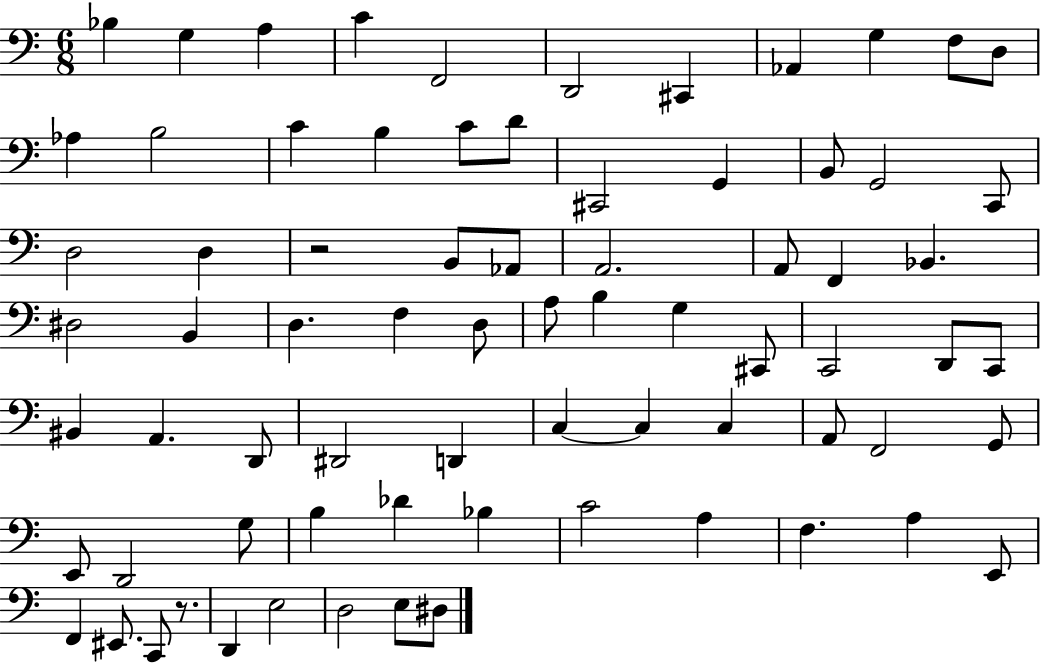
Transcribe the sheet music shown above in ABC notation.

X:1
T:
M:6/8
L:1/8
K:C clef=bass
_B,2 G,2 A,2 | C2 F,,4 | D,,4 ^C,,2 | _A,,2 G,2 F, D, |
_A,2 B,4 | C2 B,2 C D | ^C,,4 G,,2 | B,, G,,4 C,, |
D,4 D,2 | z4 B,, _A,, | A,,6 | A,, F,,2 _B,,3 |
^D,4 B,,2 | D,3 F,2 D, | A, B,2 G,2 ^C,, | C,,4 D,, C,, |
^B,,2 A,,3 D,, | ^D,,4 =D,,2 | C,2- C,2 C,2 | A,, F,,4 G,, |
E,, D,,4 G, | B,2 _D2 _B,2 | C4 A,2 | F,3 A,2 E,, |
F,,2 ^E,,3/2 C,, z3/2 | D,,2 E,4 | D,4 E, ^D, |]